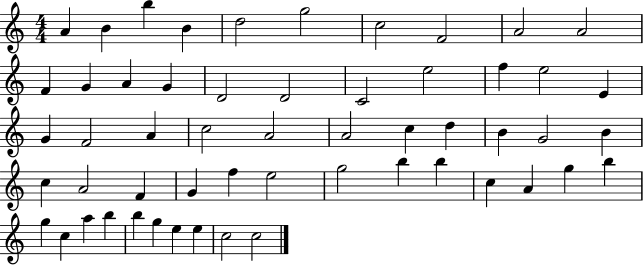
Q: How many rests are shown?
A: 0